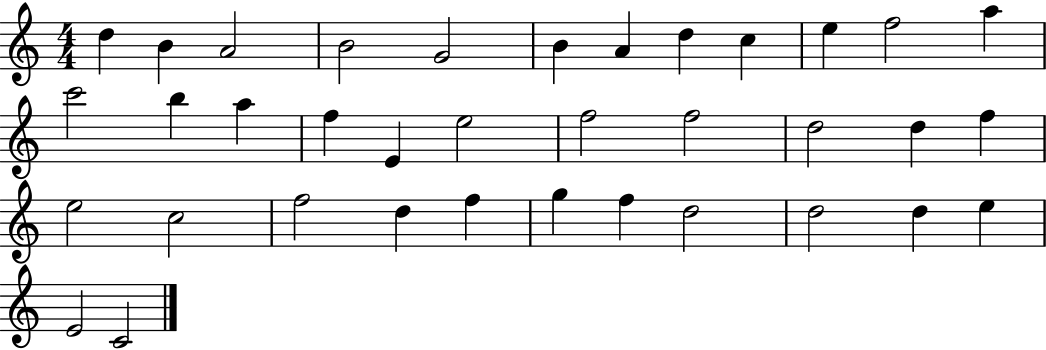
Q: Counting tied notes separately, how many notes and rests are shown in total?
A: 36